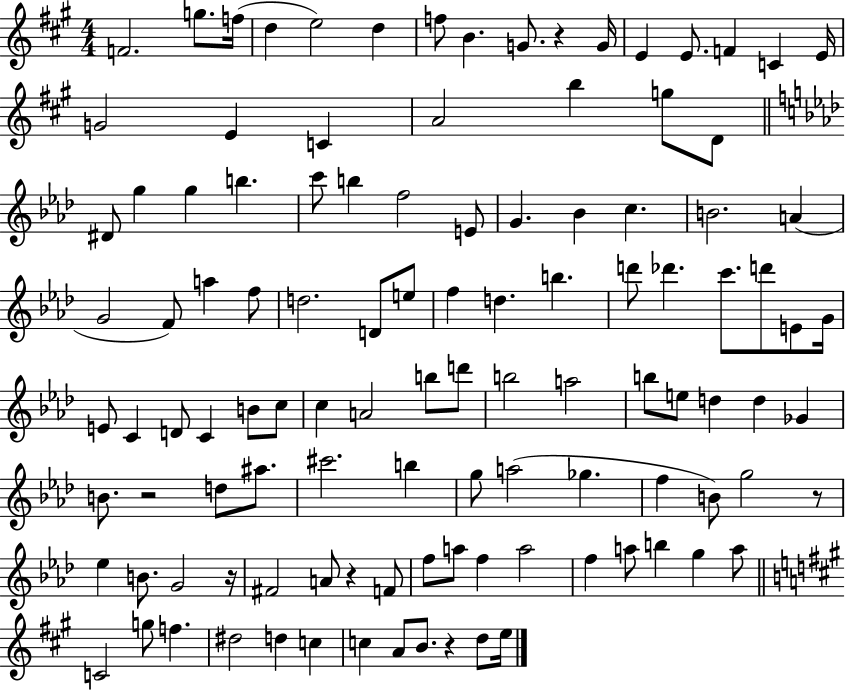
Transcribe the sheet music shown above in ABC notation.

X:1
T:
M:4/4
L:1/8
K:A
=F6 =g3/2 (=f/2 | d2 e4) d2 | =f B3 =G3/2 z2 =G/2 | E2 E3/2 =F2 =C2 E/2 |
=G4 E2 =C2 | A4 b2 =g D ||
K:Fm
^D g2 g2 =b3 | c' =b2 f4 =E | G3 B2 c3 | =B6 (=A2 |
G4 F) =a2 f | =d6 =D =e | f2 =d3 =b3 | =d' _d'3 c'3/2 =d' =E G/2 |
=E C2 =D C2 =B c | c2 =A4 =b =d' | =b4 =a4 | =b =e =d2 =d2 _G2 |
=B3/2 z4 =d ^a3/2 | ^c'6 =b2 | g (=a4 _g3 | f2 =B) g4 z |
e2 =B3/2 G4 z/2 | ^F4 =A z2 =F | f =a f2 =a4 | f2 =a =b2 g2 =a ||
K:A
=C4 =g =f3 | ^d4 =d2 =c2 | =c2 A B3/2 z2 d e/2 |]